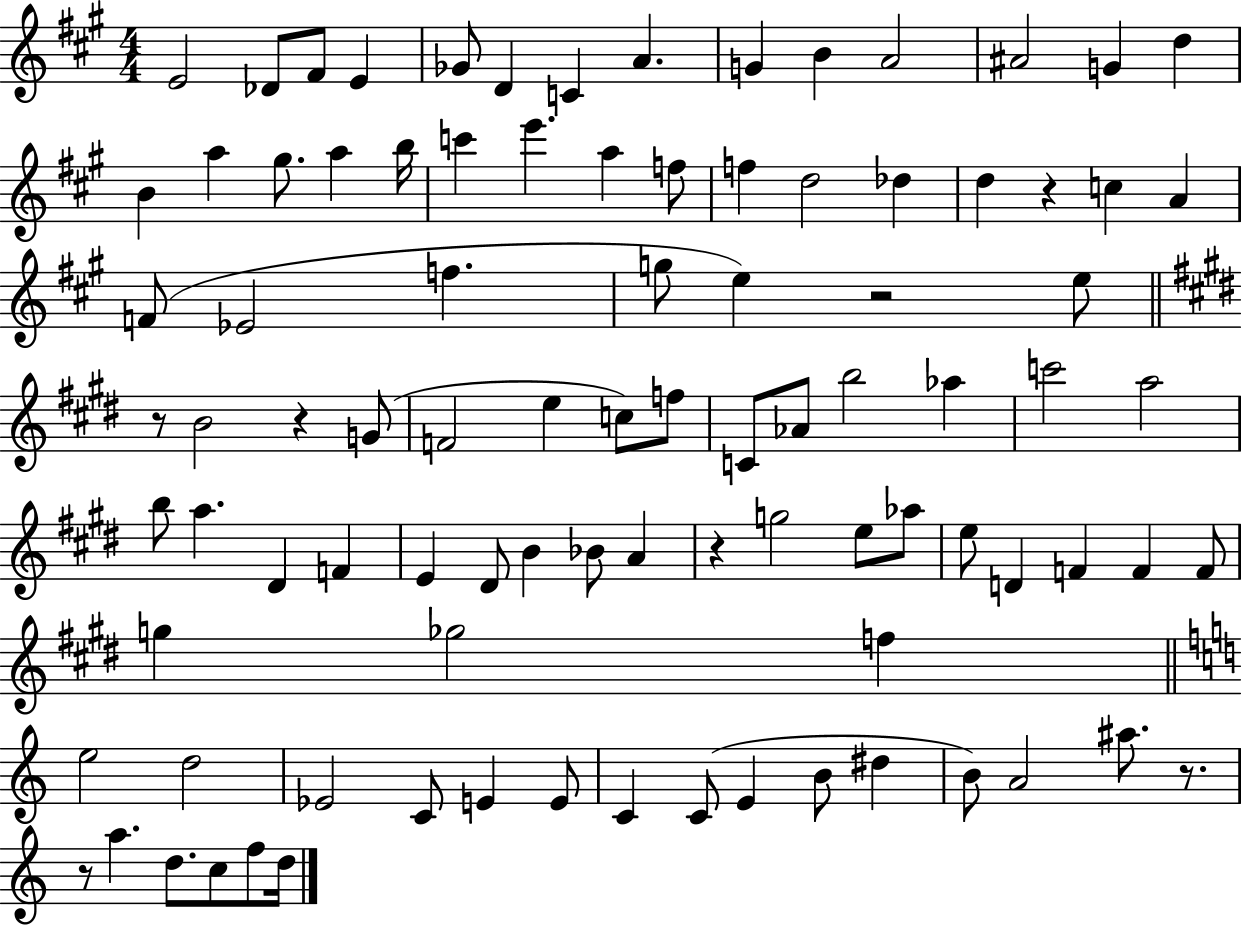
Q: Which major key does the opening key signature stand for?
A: A major